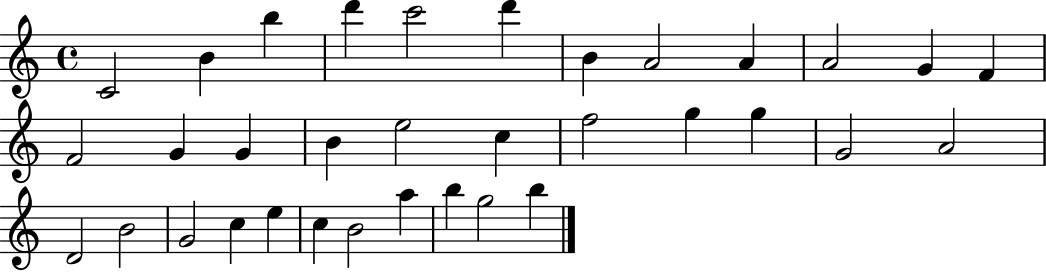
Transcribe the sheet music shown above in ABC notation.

X:1
T:
M:C
L:1/8
K:C
C4 B2 b2 | d'2 c'4 d'2 | B2 A4 A2 | A4 G2 F2 |
F4 G2 G2 | B2 e4 c2 | f4 g2 g2 | G4 A4 |
D4 B4 | G4 c2 e2 | c2 B4 a2 | b2 g4 b2 |]